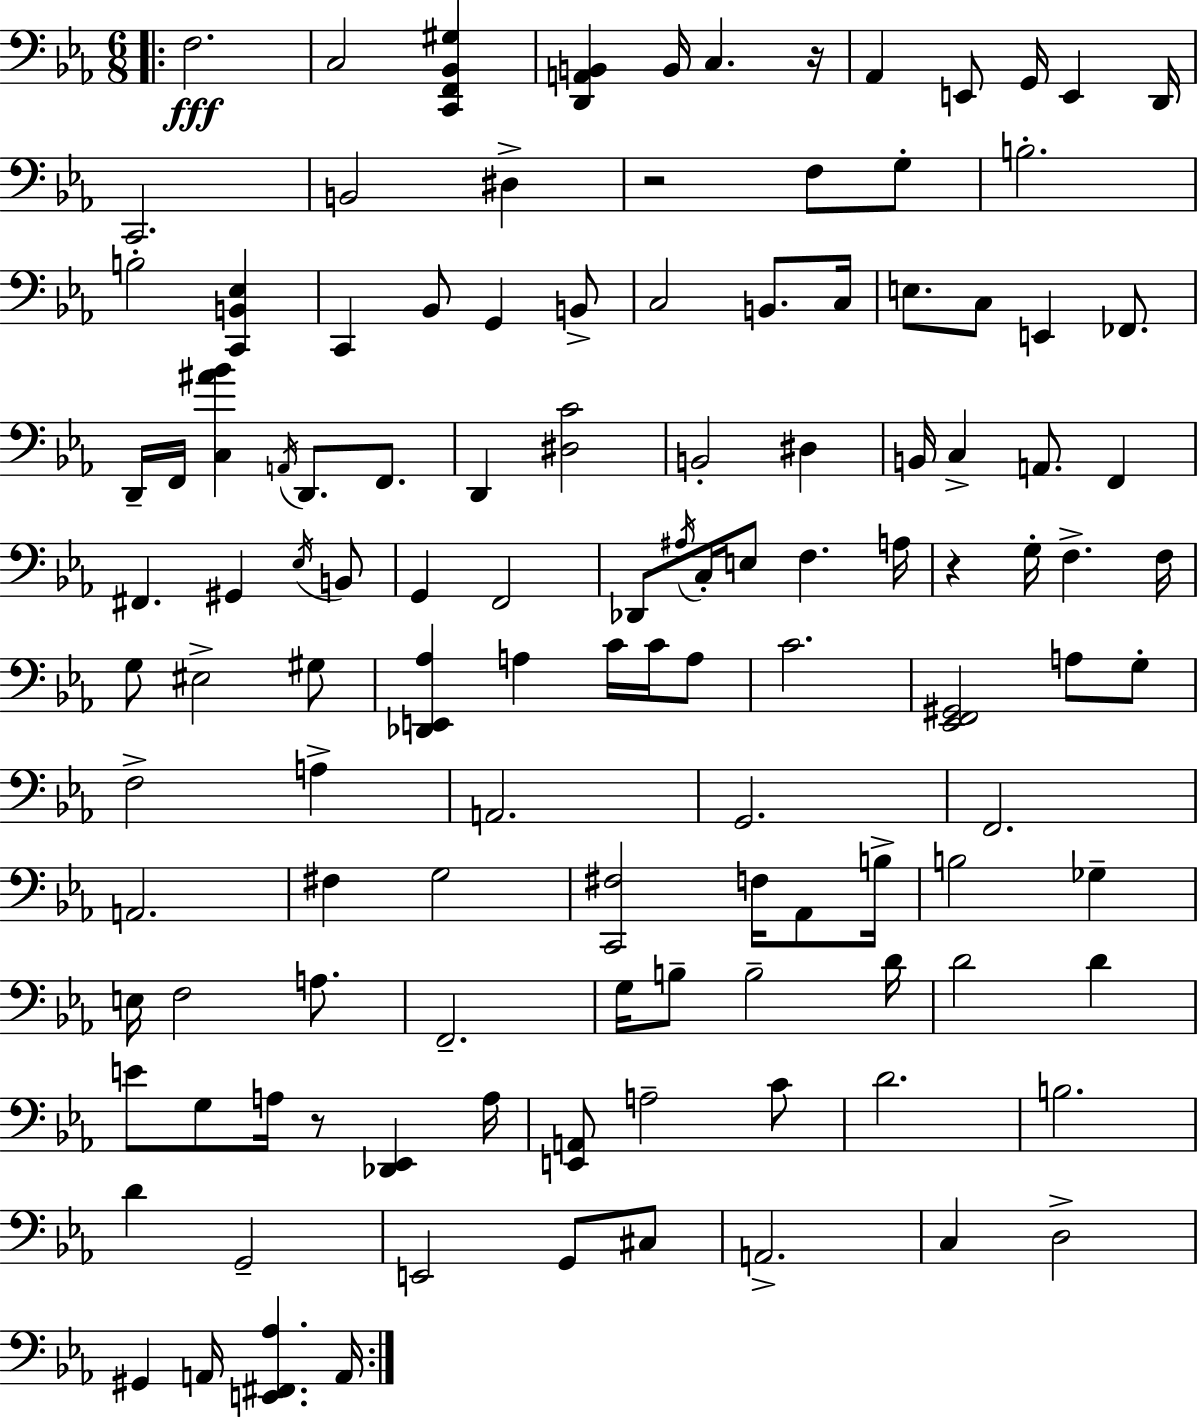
F3/h. C3/h [C2,F2,Bb2,G#3]/q [D2,A2,B2]/q B2/s C3/q. R/s Ab2/q E2/e G2/s E2/q D2/s C2/h. B2/h D#3/q R/h F3/e G3/e B3/h. B3/h [C2,B2,Eb3]/q C2/q Bb2/e G2/q B2/e C3/h B2/e. C3/s E3/e. C3/e E2/q Fb2/e. D2/s F2/s [C3,A#4,Bb4]/q {A2/s} D2/e. F2/e. D2/q [D#3,C4]/h B2/h D#3/q B2/s C3/q A2/e. F2/q F#2/q. G#2/q {Eb3/s} B2/e G2/q F2/h Db2/e {A#3/s} C3/s E3/e F3/q. A3/s R/q G3/s F3/q. F3/s G3/e E#3/h G#3/e [Db2,E2,Ab3]/q A3/q C4/s C4/s A3/e C4/h. [Eb2,F2,G#2]/h A3/e G3/e F3/h A3/q A2/h. G2/h. F2/h. A2/h. F#3/q G3/h [C2,F#3]/h F3/s Ab2/e B3/s B3/h Gb3/q E3/s F3/h A3/e. F2/h. G3/s B3/e B3/h D4/s D4/h D4/q E4/e G3/e A3/s R/e [Db2,Eb2]/q A3/s [E2,A2]/e A3/h C4/e D4/h. B3/h. D4/q G2/h E2/h G2/e C#3/e A2/h. C3/q D3/h G#2/q A2/s [E2,F#2,Ab3]/q. A2/s